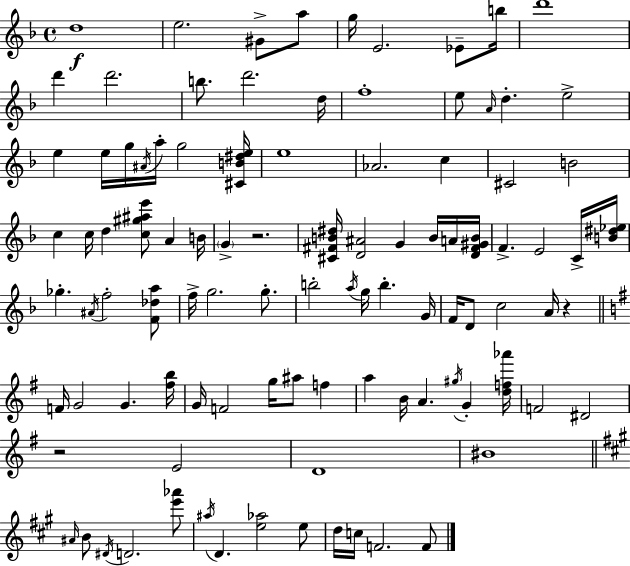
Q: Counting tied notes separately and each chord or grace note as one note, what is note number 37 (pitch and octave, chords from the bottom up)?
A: B4